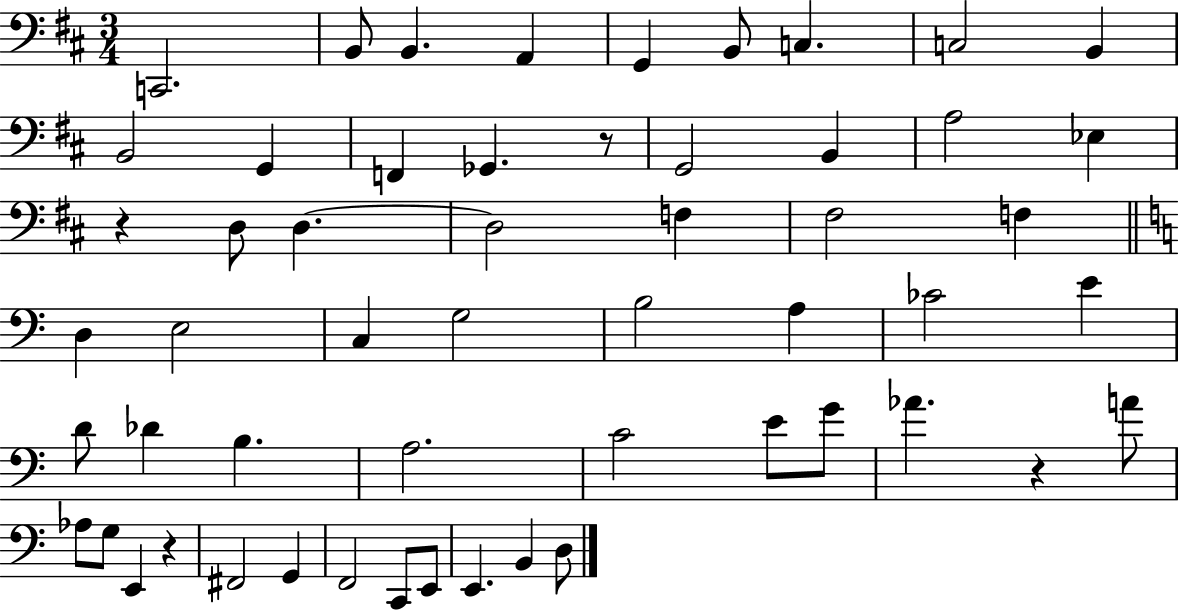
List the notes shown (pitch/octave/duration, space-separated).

C2/h. B2/e B2/q. A2/q G2/q B2/e C3/q. C3/h B2/q B2/h G2/q F2/q Gb2/q. R/e G2/h B2/q A3/h Eb3/q R/q D3/e D3/q. D3/h F3/q F#3/h F3/q D3/q E3/h C3/q G3/h B3/h A3/q Cb4/h E4/q D4/e Db4/q B3/q. A3/h. C4/h E4/e G4/e Ab4/q. R/q A4/e Ab3/e G3/e E2/q R/q F#2/h G2/q F2/h C2/e E2/e E2/q. B2/q D3/e